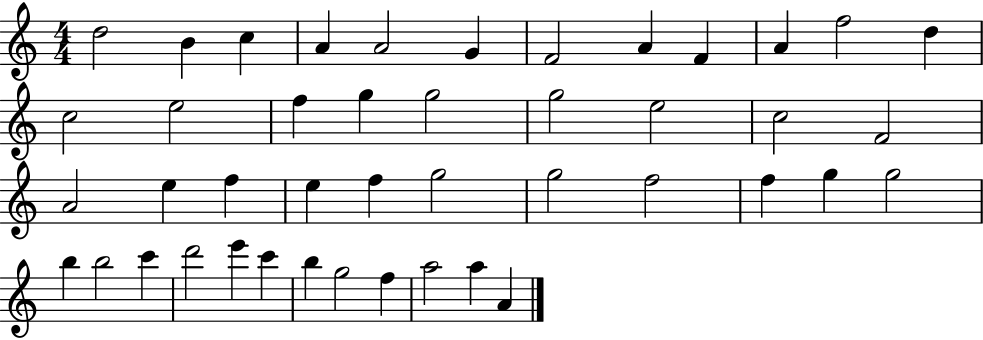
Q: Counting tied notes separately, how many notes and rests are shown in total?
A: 44